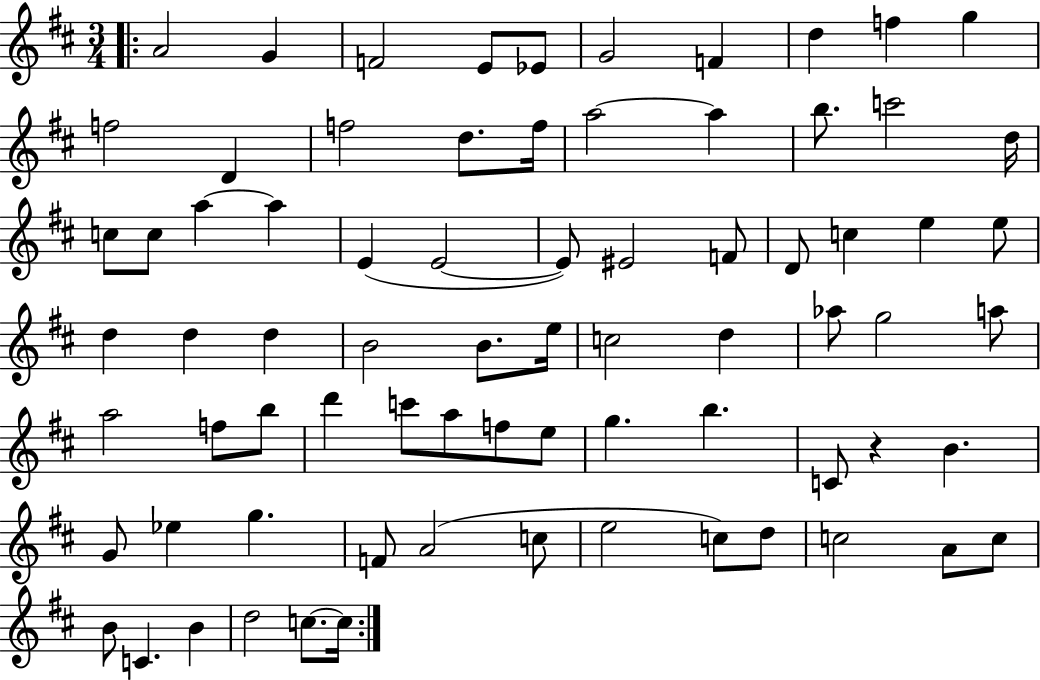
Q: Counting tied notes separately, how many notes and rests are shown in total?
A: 75